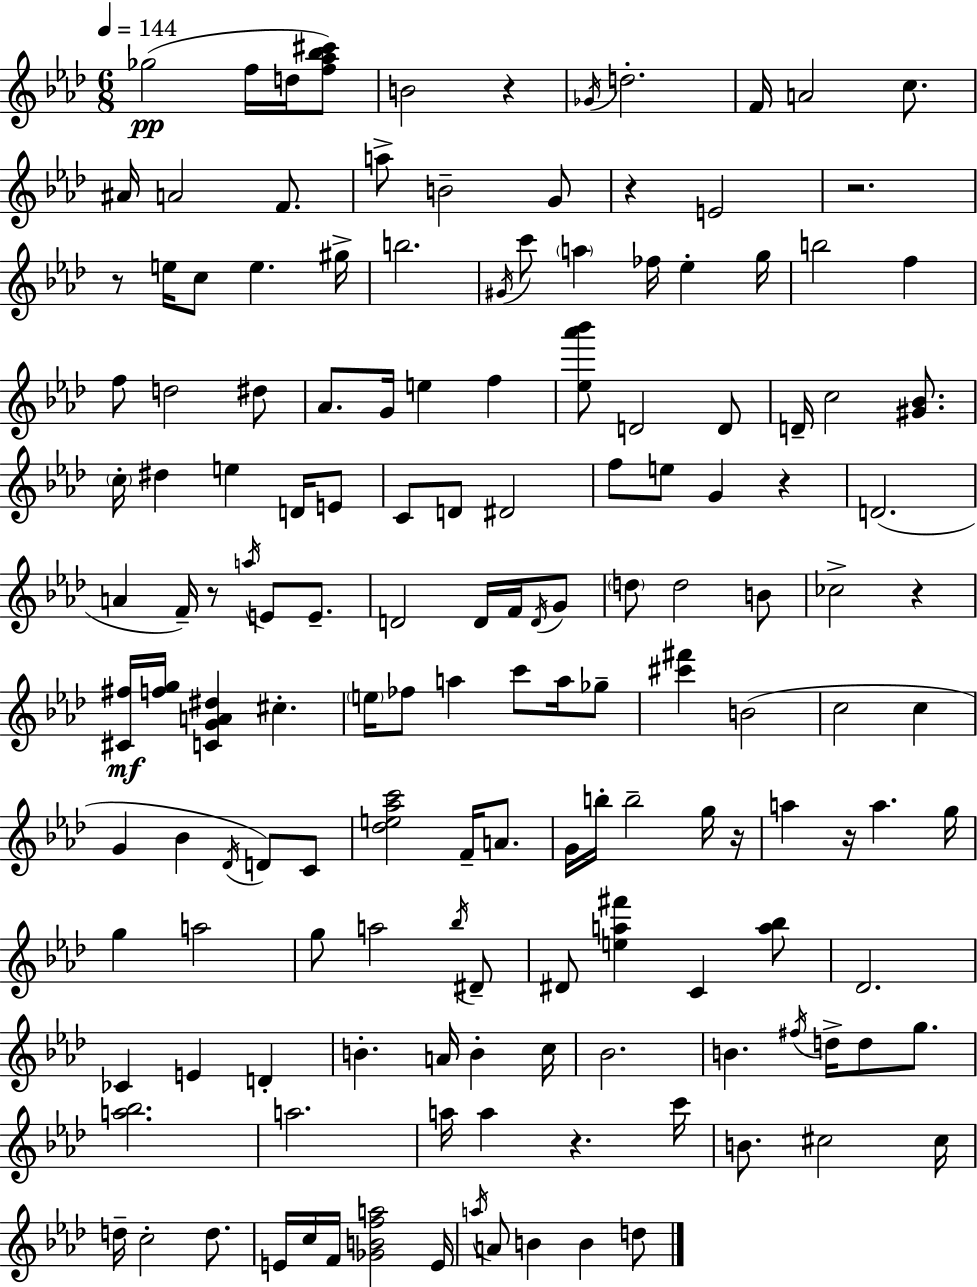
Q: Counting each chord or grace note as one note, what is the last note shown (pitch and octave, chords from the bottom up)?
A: D5